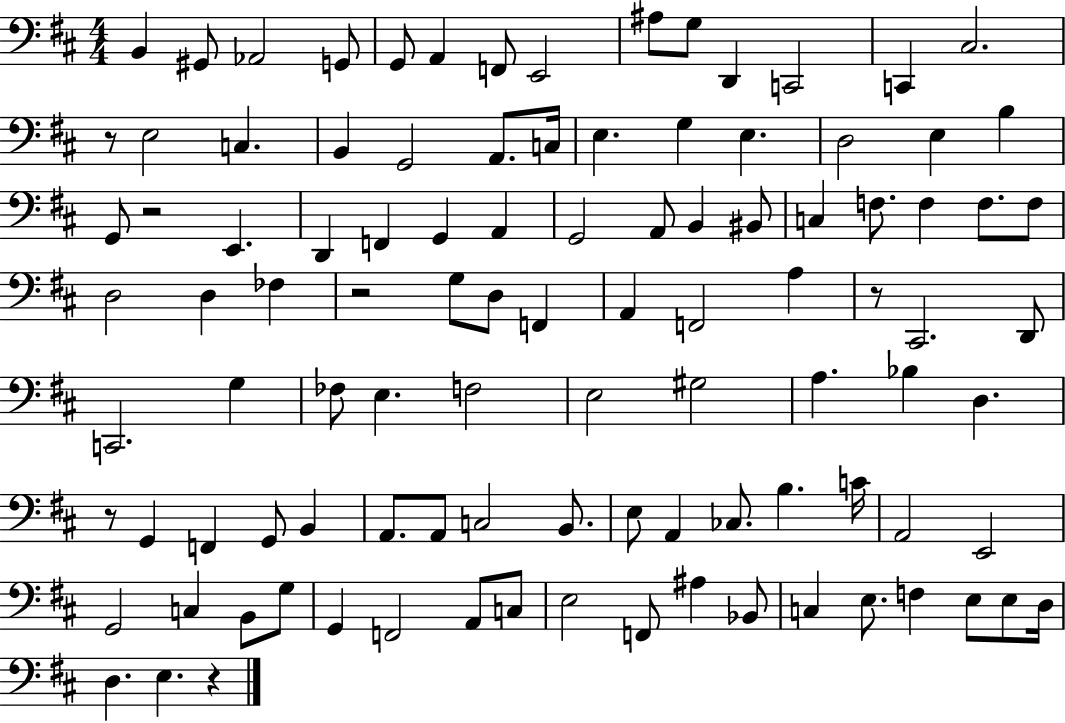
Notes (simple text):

B2/q G#2/e Ab2/h G2/e G2/e A2/q F2/e E2/h A#3/e G3/e D2/q C2/h C2/q C#3/h. R/e E3/h C3/q. B2/q G2/h A2/e. C3/s E3/q. G3/q E3/q. D3/h E3/q B3/q G2/e R/h E2/q. D2/q F2/q G2/q A2/q G2/h A2/e B2/q B#2/e C3/q F3/e. F3/q F3/e. F3/e D3/h D3/q Fb3/q R/h G3/e D3/e F2/q A2/q F2/h A3/q R/e C#2/h. D2/e C2/h. G3/q Fb3/e E3/q. F3/h E3/h G#3/h A3/q. Bb3/q D3/q. R/e G2/q F2/q G2/e B2/q A2/e. A2/e C3/h B2/e. E3/e A2/q Cb3/e. B3/q. C4/s A2/h E2/h G2/h C3/q B2/e G3/e G2/q F2/h A2/e C3/e E3/h F2/e A#3/q Bb2/e C3/q E3/e. F3/q E3/e E3/e D3/s D3/q. E3/q. R/q